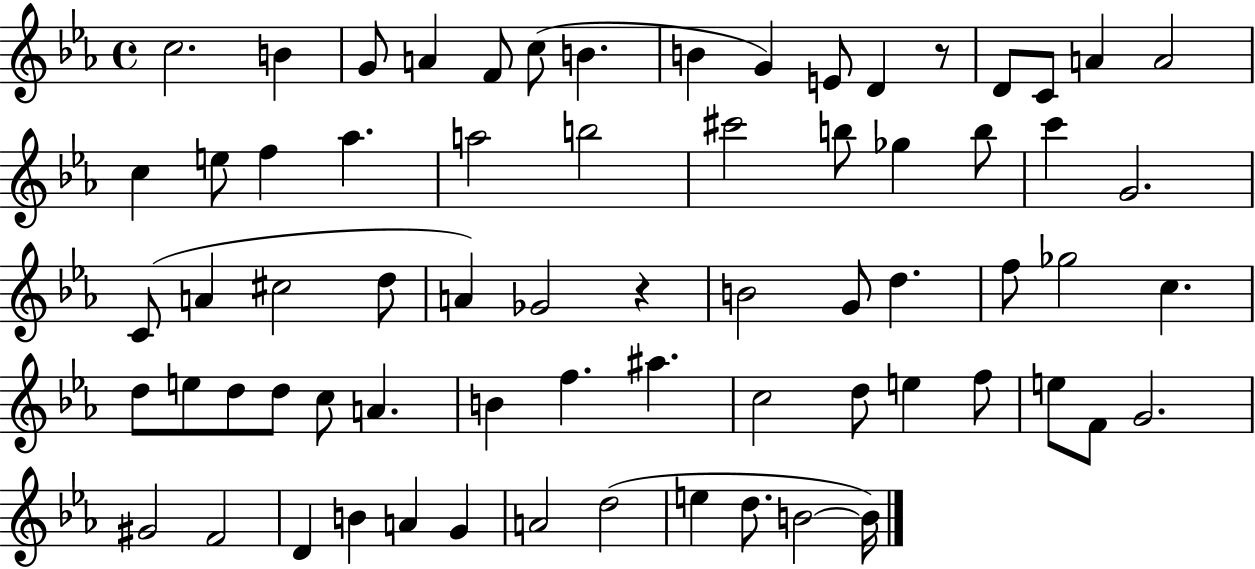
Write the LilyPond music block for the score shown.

{
  \clef treble
  \time 4/4
  \defaultTimeSignature
  \key ees \major
  c''2. b'4 | g'8 a'4 f'8 c''8( b'4. | b'4 g'4) e'8 d'4 r8 | d'8 c'8 a'4 a'2 | \break c''4 e''8 f''4 aes''4. | a''2 b''2 | cis'''2 b''8 ges''4 b''8 | c'''4 g'2. | \break c'8( a'4 cis''2 d''8 | a'4) ges'2 r4 | b'2 g'8 d''4. | f''8 ges''2 c''4. | \break d''8 e''8 d''8 d''8 c''8 a'4. | b'4 f''4. ais''4. | c''2 d''8 e''4 f''8 | e''8 f'8 g'2. | \break gis'2 f'2 | d'4 b'4 a'4 g'4 | a'2 d''2( | e''4 d''8. b'2~ b'16) | \break \bar "|."
}